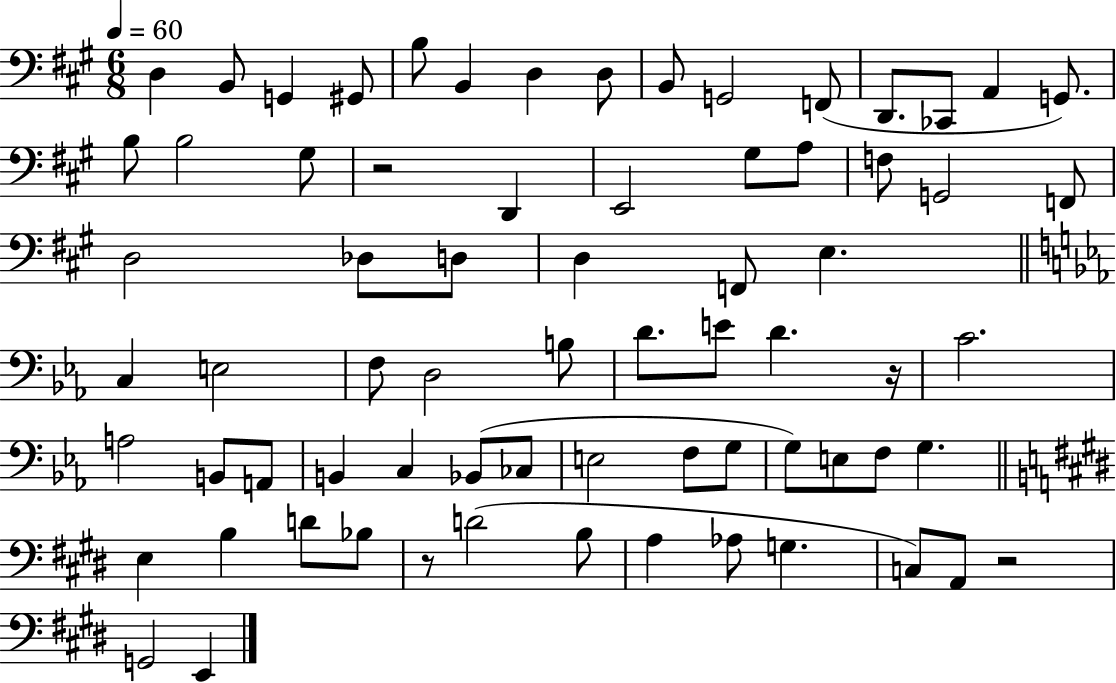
D3/q B2/e G2/q G#2/e B3/e B2/q D3/q D3/e B2/e G2/h F2/e D2/e. Cb2/e A2/q G2/e. B3/e B3/h G#3/e R/h D2/q E2/h G#3/e A3/e F3/e G2/h F2/e D3/h Db3/e D3/e D3/q F2/e E3/q. C3/q E3/h F3/e D3/h B3/e D4/e. E4/e D4/q. R/s C4/h. A3/h B2/e A2/e B2/q C3/q Bb2/e Cb3/e E3/h F3/e G3/e G3/e E3/e F3/e G3/q. E3/q B3/q D4/e Bb3/e R/e D4/h B3/e A3/q Ab3/e G3/q. C3/e A2/e R/h G2/h E2/q